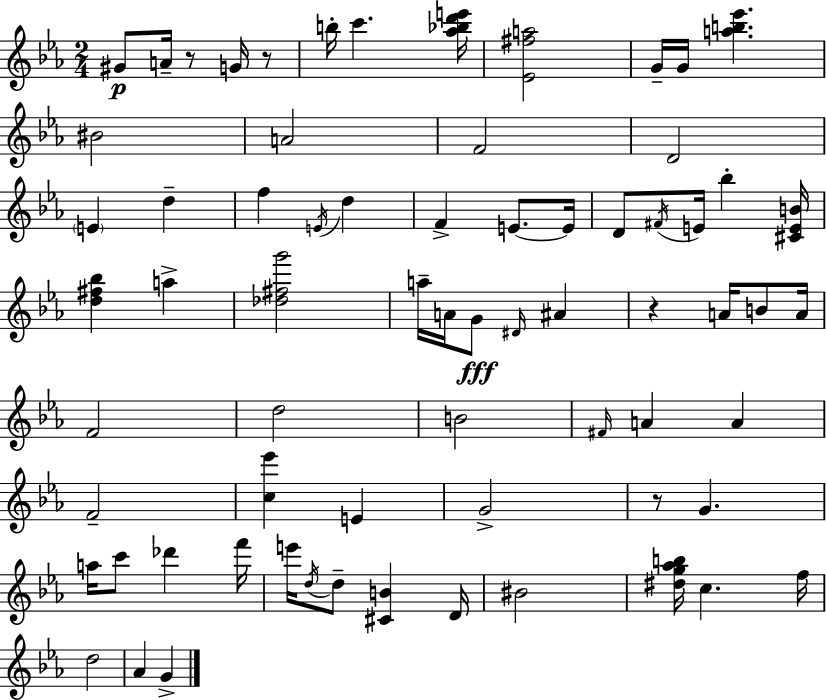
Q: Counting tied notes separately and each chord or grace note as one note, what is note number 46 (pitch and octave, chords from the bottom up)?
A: [C5,Eb6]